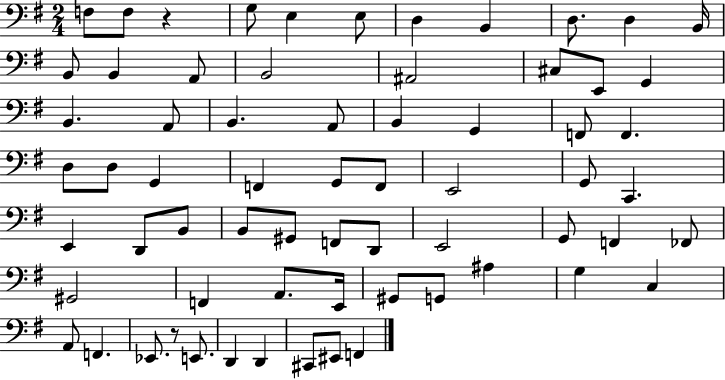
F3/e F3/e R/q G3/e E3/q E3/e D3/q B2/q D3/e. D3/q B2/s B2/e B2/q A2/e B2/h A#2/h C#3/e E2/e G2/q B2/q. A2/e B2/q. A2/e B2/q G2/q F2/e F2/q. D3/e D3/e G2/q F2/q G2/e F2/e E2/h G2/e C2/q. E2/q D2/e B2/e B2/e G#2/e F2/e D2/e E2/h G2/e F2/q Fb2/e G#2/h F2/q A2/e. E2/s G#2/e G2/e A#3/q G3/q C3/q A2/e F2/q. Eb2/e. R/e E2/e. D2/q D2/q C#2/e E#2/e F2/q